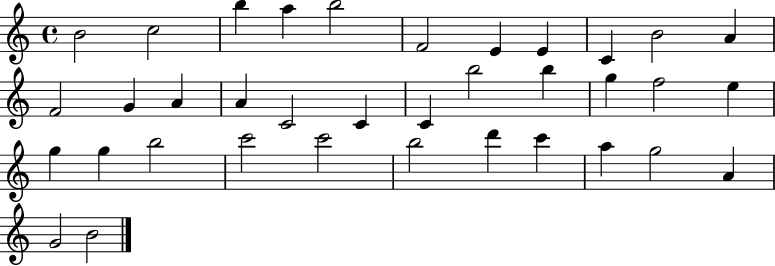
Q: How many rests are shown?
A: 0